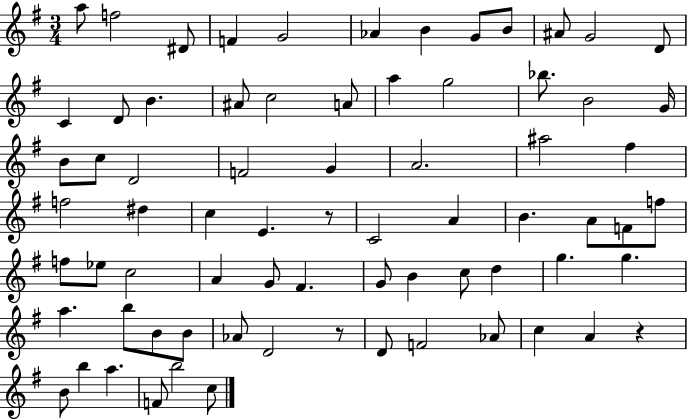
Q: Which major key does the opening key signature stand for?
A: G major